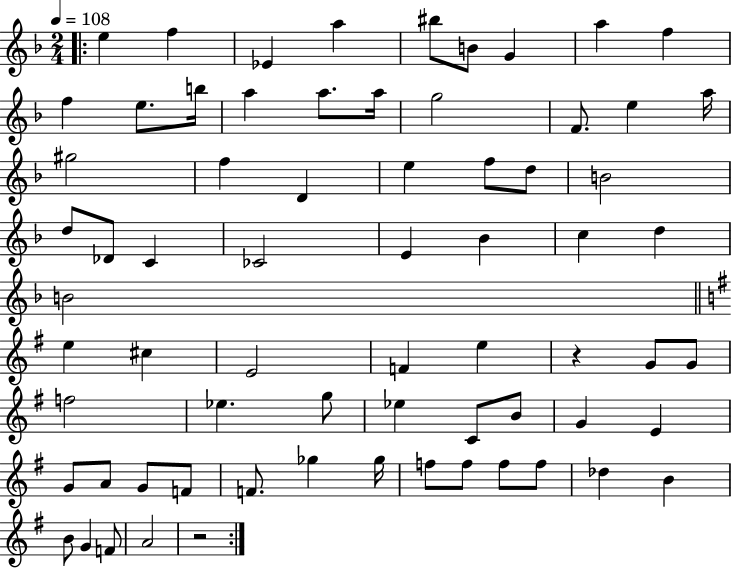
E5/q F5/q Eb4/q A5/q B#5/e B4/e G4/q A5/q F5/q F5/q E5/e. B5/s A5/q A5/e. A5/s G5/h F4/e. E5/q A5/s G#5/h F5/q D4/q E5/q F5/e D5/e B4/h D5/e Db4/e C4/q Cb4/h E4/q Bb4/q C5/q D5/q B4/h E5/q C#5/q E4/h F4/q E5/q R/q G4/e G4/e F5/h Eb5/q. G5/e Eb5/q C4/e B4/e G4/q E4/q G4/e A4/e G4/e F4/e F4/e. Gb5/q Gb5/s F5/e F5/e F5/e F5/e Db5/q B4/q B4/e G4/q F4/e A4/h R/h